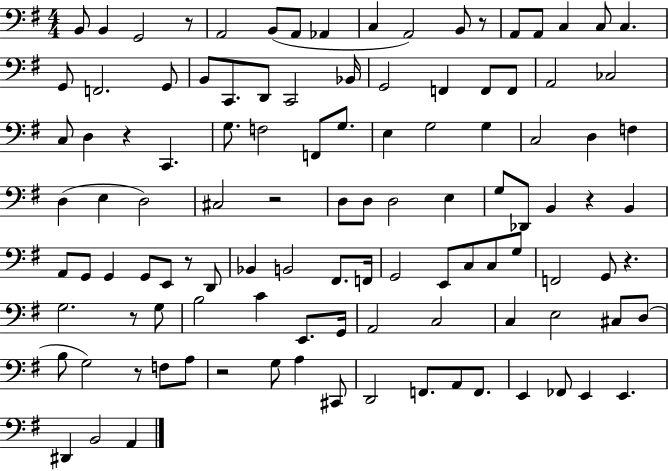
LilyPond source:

{
  \clef bass
  \numericTimeSignature
  \time 4/4
  \key g \major
  b,8 b,4 g,2 r8 | a,2 b,8( a,8 aes,4 | c4 a,2) b,8 r8 | a,8 a,8 c4 c8 c4. | \break g,8 f,2. g,8 | b,8 c,8. d,8 c,2 bes,16 | g,2 f,4 f,8 f,8 | a,2 ces2 | \break c8 d4 r4 c,4. | g8. f2 f,8 g8. | e4 g2 g4 | c2 d4 f4 | \break d4( e4 d2) | cis2 r2 | d8 d8 d2 e4 | g8 des,8 b,4 r4 b,4 | \break a,8 g,8 g,4 g,8 e,8 r8 d,8 | bes,4 b,2 fis,8. f,16 | g,2 e,8 c8 c8 g8 | f,2 g,8 r4. | \break g2. r8 g8 | b2 c'4 e,8. g,16 | a,2 c2 | c4 e2 cis8 d8( | \break b8 g2) r8 f8 a8 | r2 g8 a4 cis,8 | d,2 f,8. a,8 f,8. | e,4 fes,8 e,4 e,4. | \break dis,4 b,2 a,4 | \bar "|."
}